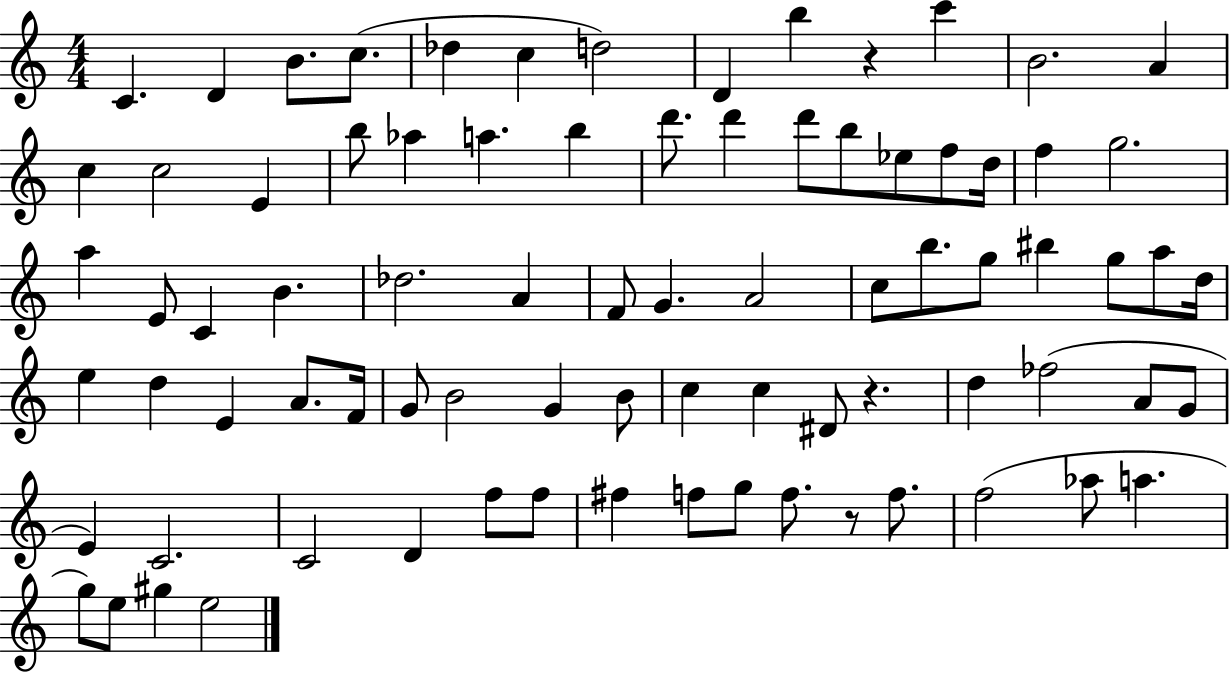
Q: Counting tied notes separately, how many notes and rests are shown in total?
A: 81